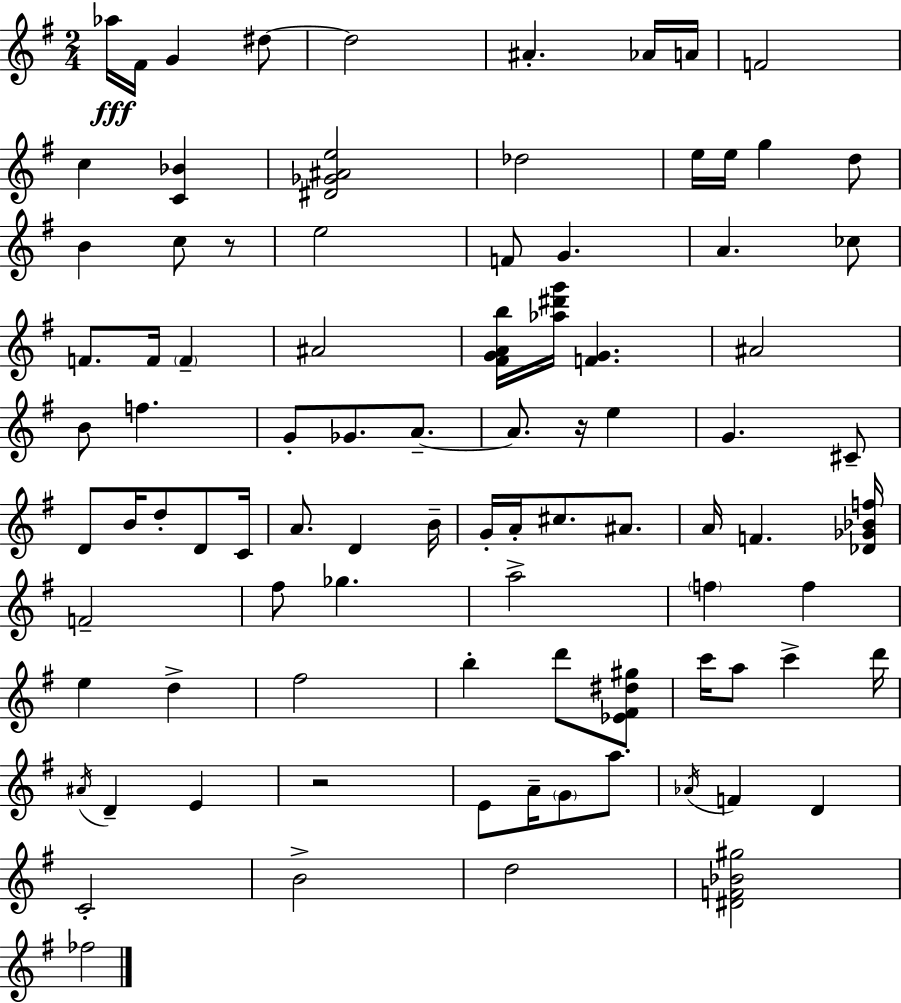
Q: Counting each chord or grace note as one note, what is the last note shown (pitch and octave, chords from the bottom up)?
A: Fb5